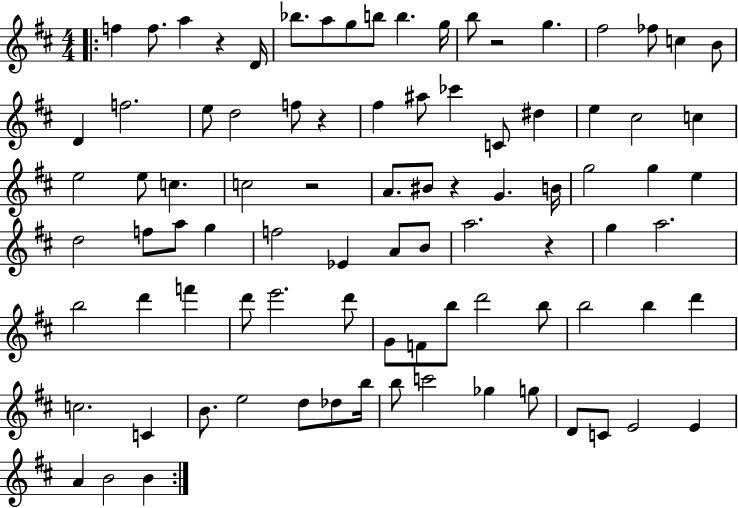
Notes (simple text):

F5/q F5/e. A5/q R/q D4/s Bb5/e. A5/e G5/e B5/e B5/q. G5/s B5/e R/h G5/q. F#5/h Fb5/e C5/q B4/e D4/q F5/h. E5/e D5/h F5/e R/q F#5/q A#5/e Cb6/q C4/e D#5/q E5/q C#5/h C5/q E5/h E5/e C5/q. C5/h R/h A4/e. B#4/e R/q G4/q. B4/s G5/h G5/q E5/q D5/h F5/e A5/e G5/q F5/h Eb4/q A4/e B4/e A5/h. R/q G5/q A5/h. B5/h D6/q F6/q D6/e E6/h. D6/e G4/e F4/e B5/e D6/h B5/e B5/h B5/q D6/q C5/h. C4/q B4/e. E5/h D5/e Db5/e B5/s B5/e C6/h Gb5/q G5/e D4/e C4/e E4/h E4/q A4/q B4/h B4/q